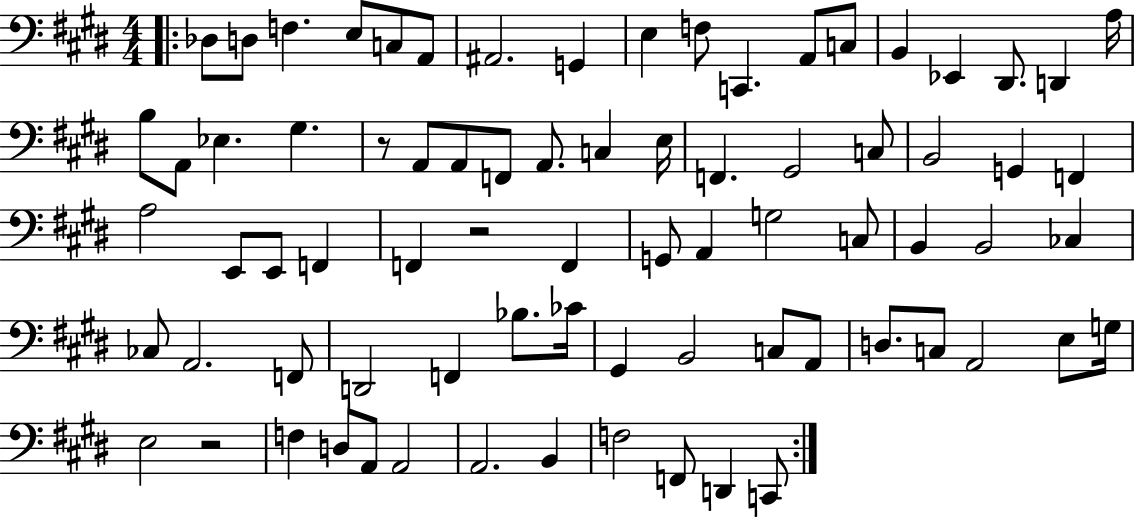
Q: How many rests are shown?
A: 3